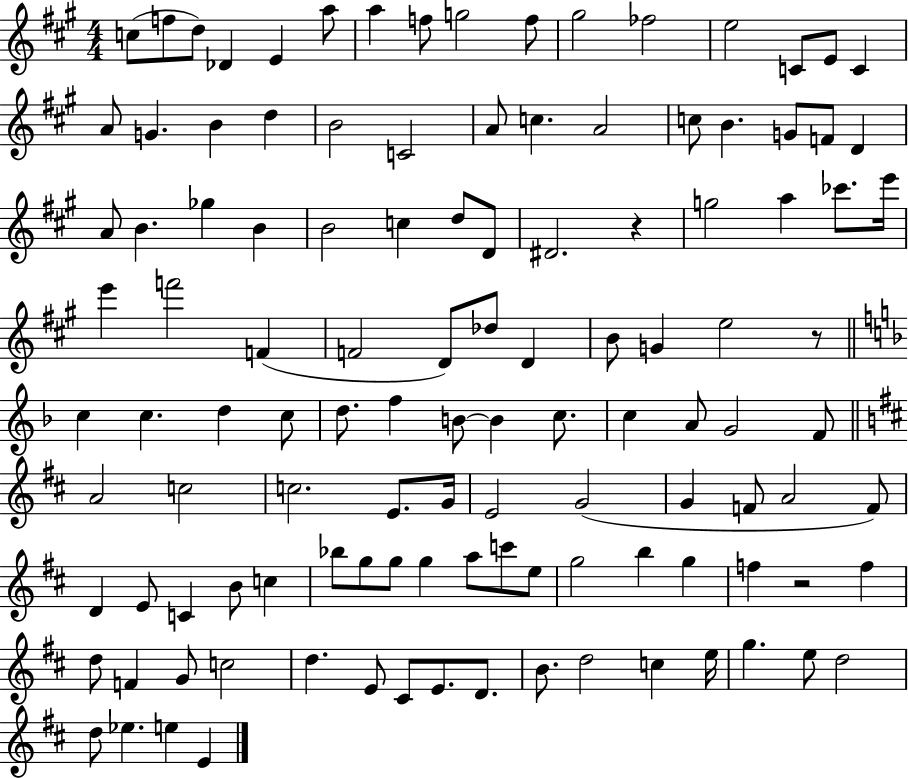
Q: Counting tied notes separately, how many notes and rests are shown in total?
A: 117